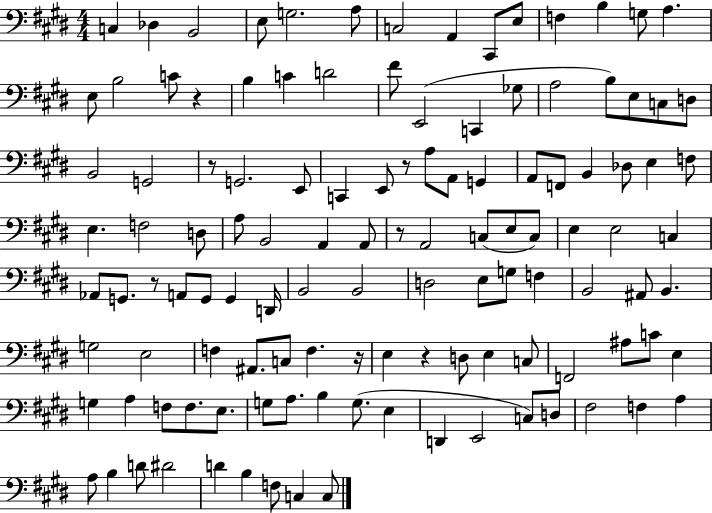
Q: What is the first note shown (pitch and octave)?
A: C3